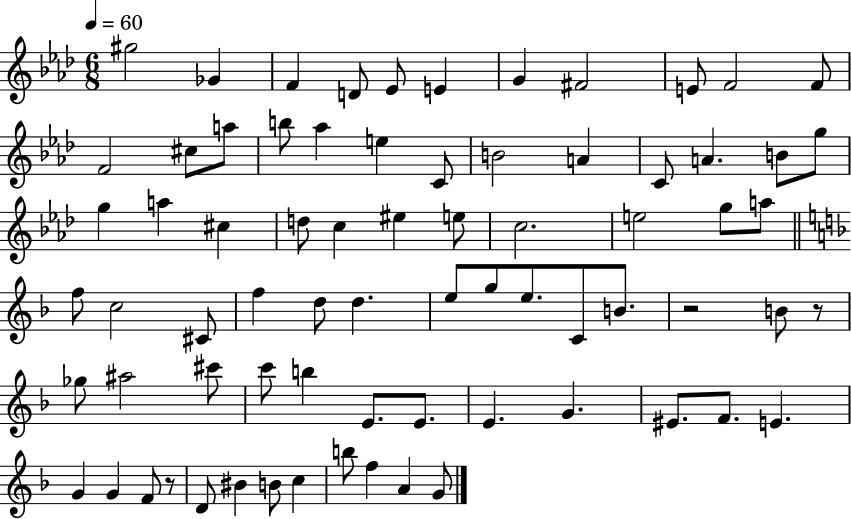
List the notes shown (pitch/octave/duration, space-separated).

G#5/h Gb4/q F4/q D4/e Eb4/e E4/q G4/q F#4/h E4/e F4/h F4/e F4/h C#5/e A5/e B5/e Ab5/q E5/q C4/e B4/h A4/q C4/e A4/q. B4/e G5/e G5/q A5/q C#5/q D5/e C5/q E#5/q E5/e C5/h. E5/h G5/e A5/e F5/e C5/h C#4/e F5/q D5/e D5/q. E5/e G5/e E5/e. C4/e B4/e. R/h B4/e R/e Gb5/e A#5/h C#6/e C6/e B5/q E4/e. E4/e. E4/q. G4/q. E#4/e. F4/e. E4/q. G4/q G4/q F4/e R/e D4/e B#4/q B4/e C5/q B5/e F5/q A4/q G4/e